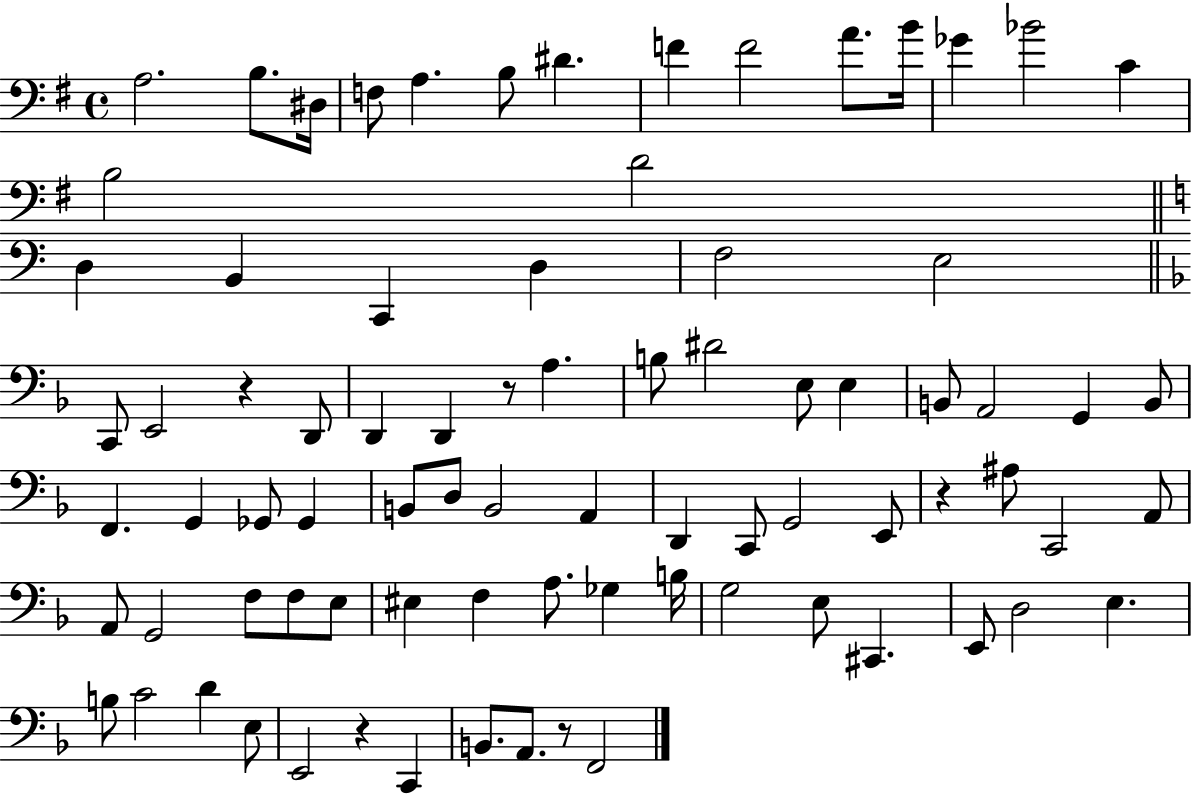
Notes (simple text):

A3/h. B3/e. D#3/s F3/e A3/q. B3/e D#4/q. F4/q F4/h A4/e. B4/s Gb4/q Bb4/h C4/q B3/h D4/h D3/q B2/q C2/q D3/q F3/h E3/h C2/e E2/h R/q D2/e D2/q D2/q R/e A3/q. B3/e D#4/h E3/e E3/q B2/e A2/h G2/q B2/e F2/q. G2/q Gb2/e Gb2/q B2/e D3/e B2/h A2/q D2/q C2/e G2/h E2/e R/q A#3/e C2/h A2/e A2/e G2/h F3/e F3/e E3/e E#3/q F3/q A3/e. Gb3/q B3/s G3/h E3/e C#2/q. E2/e D3/h E3/q. B3/e C4/h D4/q E3/e E2/h R/q C2/q B2/e. A2/e. R/e F2/h